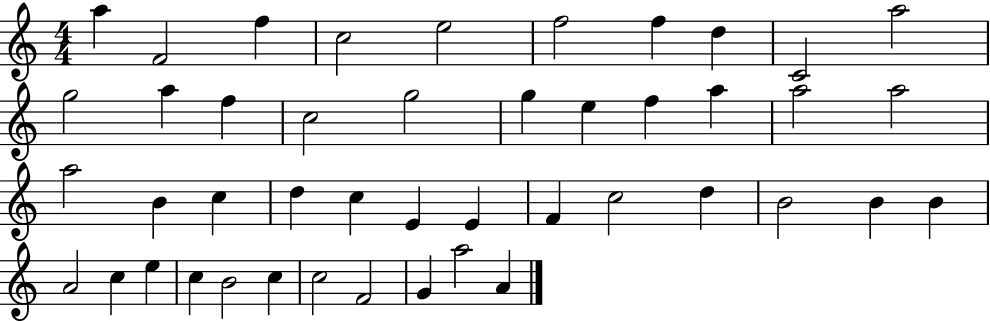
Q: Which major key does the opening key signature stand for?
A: C major